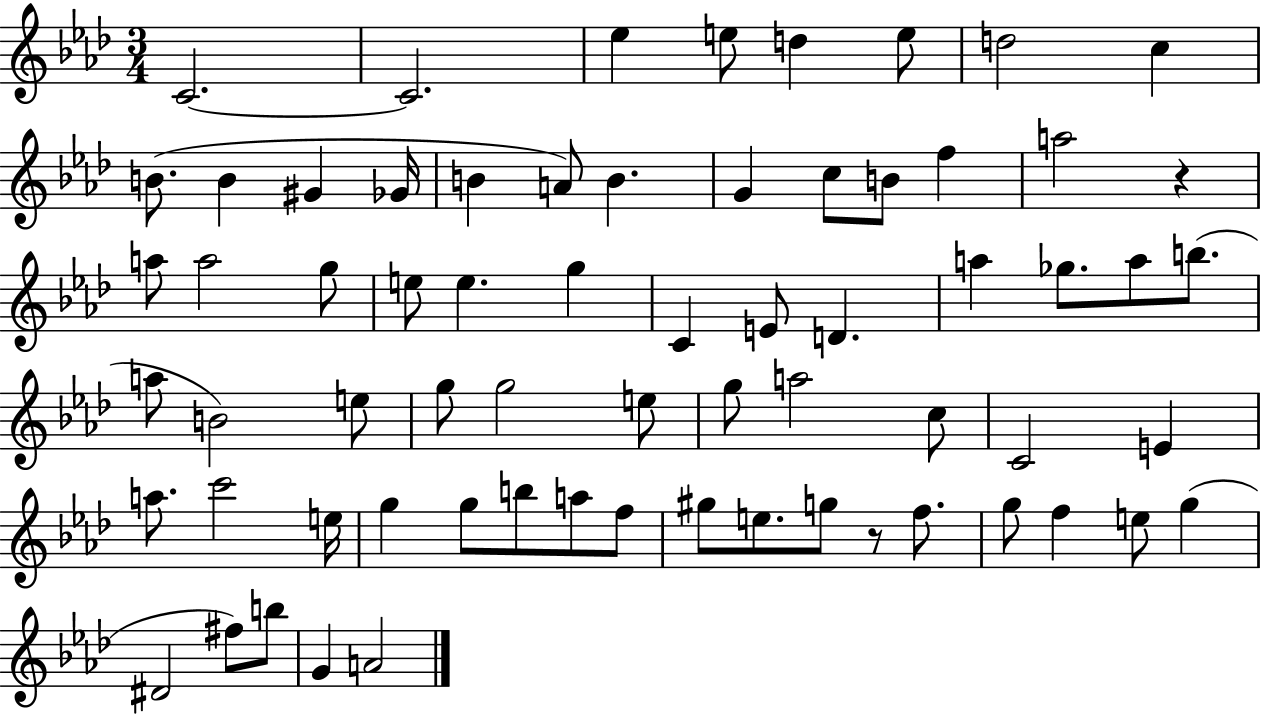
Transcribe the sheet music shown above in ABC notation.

X:1
T:
M:3/4
L:1/8
K:Ab
C6- | C6 | e2 =e =d2 =e | =d4 c2 |
(=B3/2 =B2 ^G2 _G/2 | =B2 =A) =B3 | G2 c =B f2 | =a4 z2 |
=a =a4 g | =e =e3 g2 | C2 =E =D3 | =a2 _g3/2 =a (=b3/2 |
=a =B4) =e | g g4 =e | g =a4 c | C4 =E2 |
=a3/2 c'4 =e/2 | g2 g =b =a f | ^g =e3/2 =g z f3/2 | g f2 =e (g2 |
^D4 ^f) =b | G2 =A4 |]